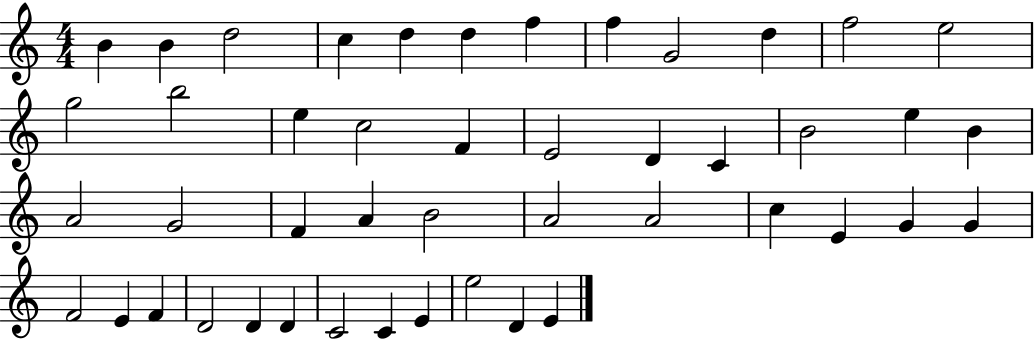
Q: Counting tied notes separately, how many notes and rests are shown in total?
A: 46